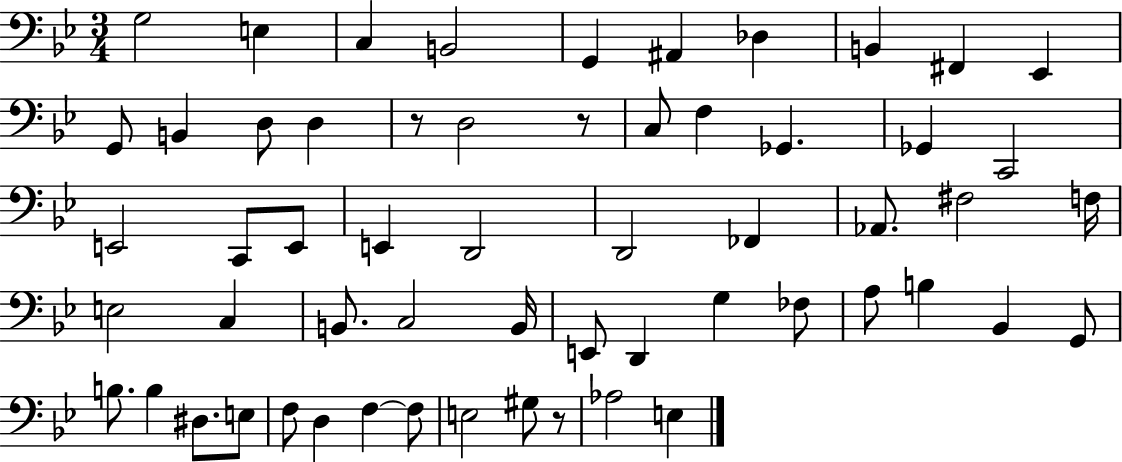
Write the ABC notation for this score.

X:1
T:
M:3/4
L:1/8
K:Bb clef=bass
G,4 =E,2 | C,2 =B,,4 | G,,2 ^A,,2 _D,2 | =B,,2 ^F,,2 E,,2 |
G,, =B,,2 D, D,2 | z D,4 z | C, F,2 _G,,3 | _G,,2 C,,4 |
=E,,4 C,, =E,, | =E,,2 D,,4 | D,,4 _F,,2 | _A,,3/2 ^F,4 =F,/2 |
=E,4 C,2 | =B,,3/2 C,4 =B,,/2 | =E,, D,,2 G,2 _F, | A, =B,2 _B,,2 G,, |
=B,3/2 =B,2 ^D,3/2 =E, | F, D,2 F,2- F, | =E,4 ^G, z | _A,4 =E,2 |]